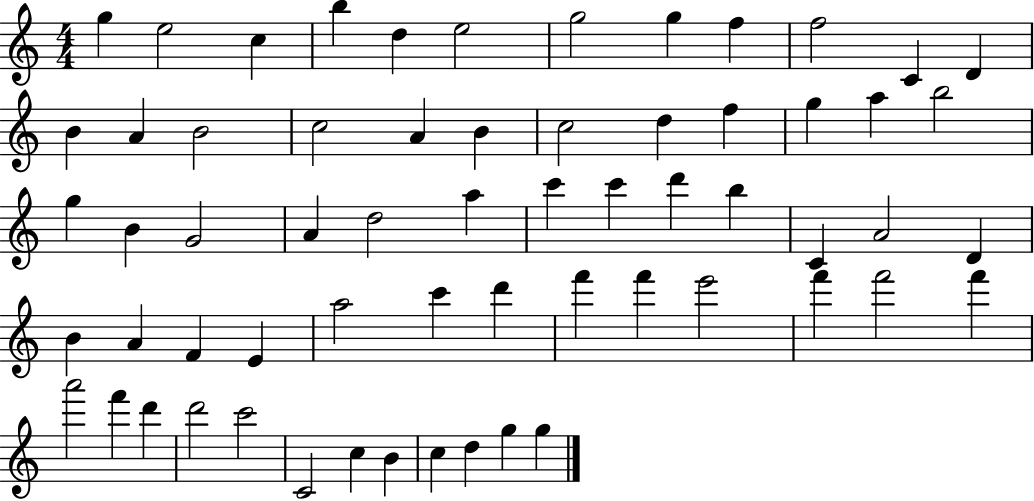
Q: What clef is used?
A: treble